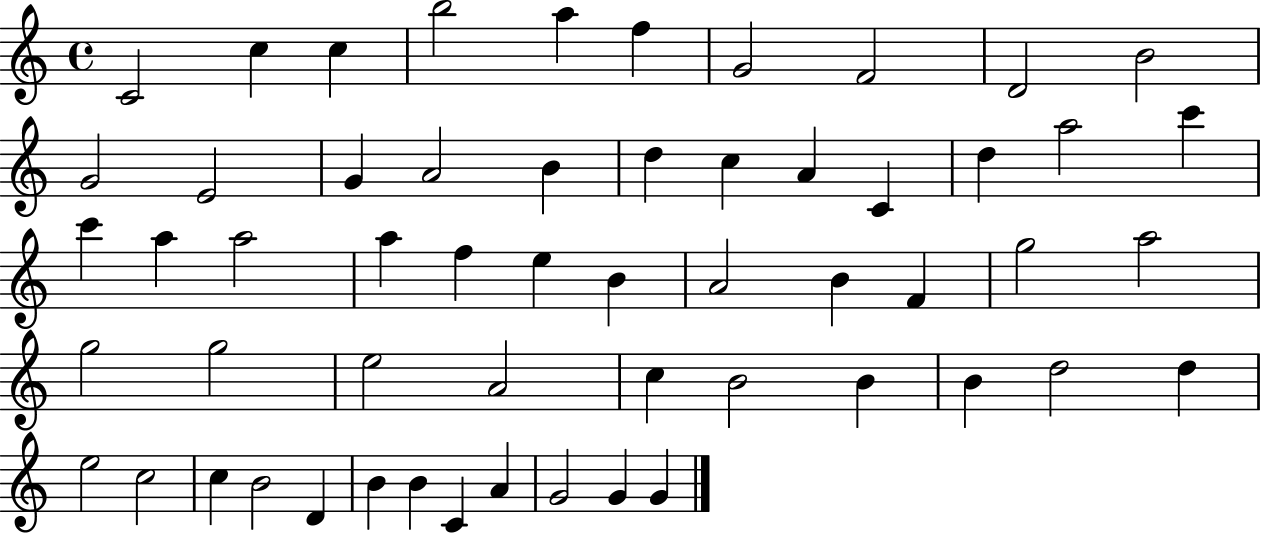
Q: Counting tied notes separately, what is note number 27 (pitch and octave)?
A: F5